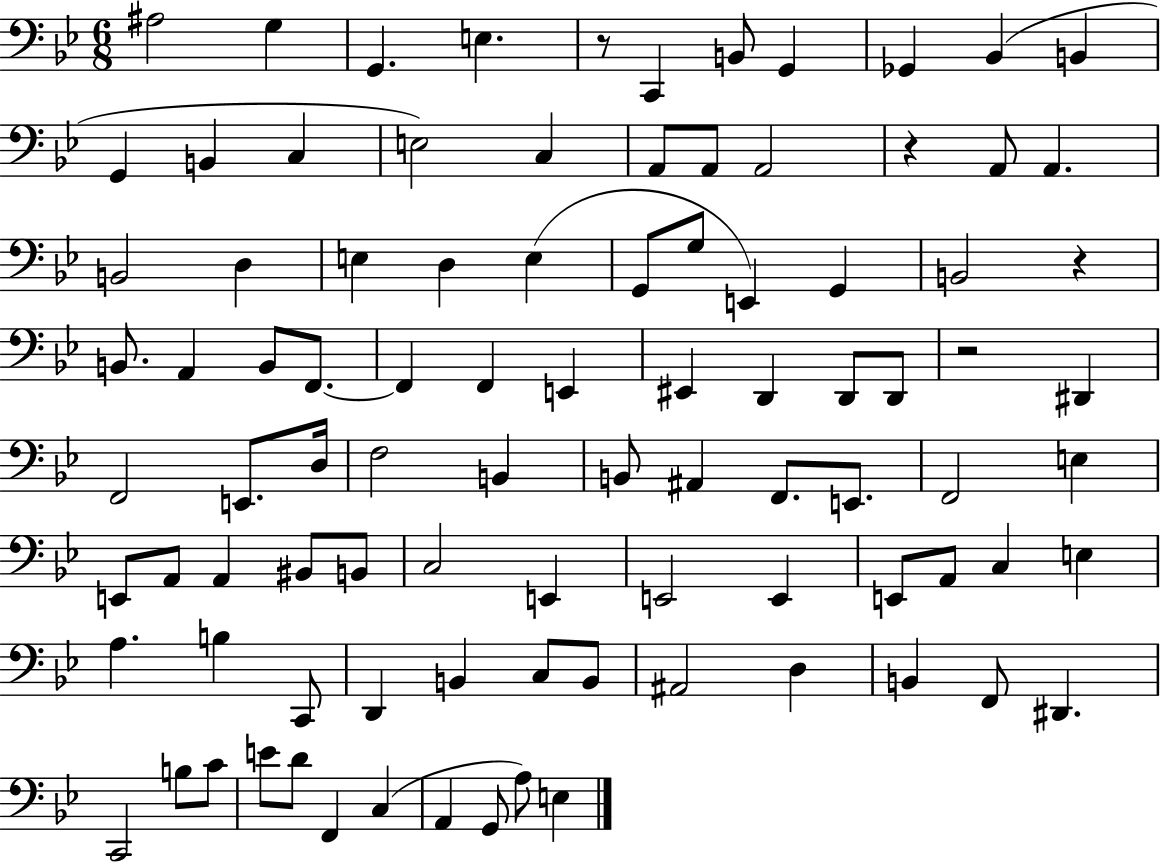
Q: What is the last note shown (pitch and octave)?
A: E3